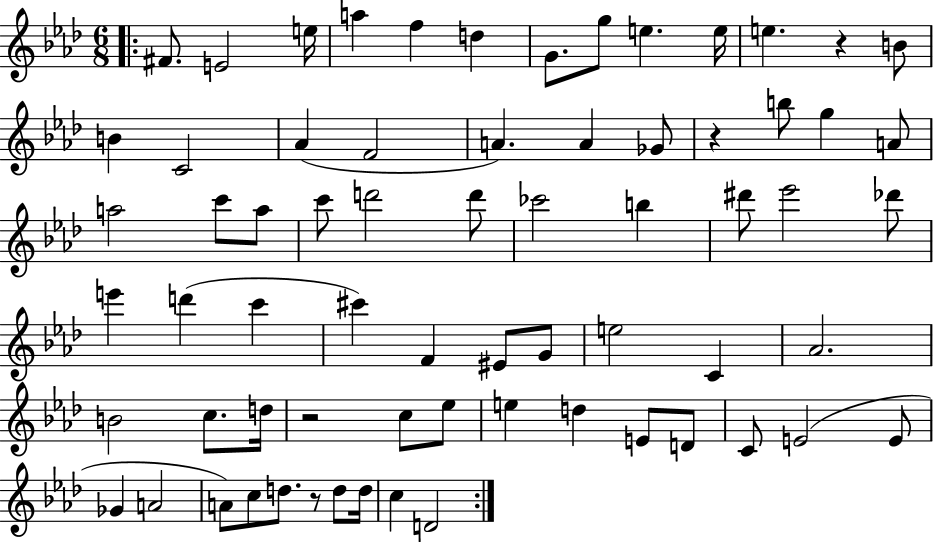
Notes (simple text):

F#4/e. E4/h E5/s A5/q F5/q D5/q G4/e. G5/e E5/q. E5/s E5/q. R/q B4/e B4/q C4/h Ab4/q F4/h A4/q. A4/q Gb4/e R/q B5/e G5/q A4/e A5/h C6/e A5/e C6/e D6/h D6/e Cb6/h B5/q D#6/e Eb6/h Db6/e E6/q D6/q C6/q C#6/q F4/q E#4/e G4/e E5/h C4/q Ab4/h. B4/h C5/e. D5/s R/h C5/e Eb5/e E5/q D5/q E4/e D4/e C4/e E4/h E4/e Gb4/q A4/h A4/e C5/e D5/e. R/e D5/e D5/s C5/q D4/h